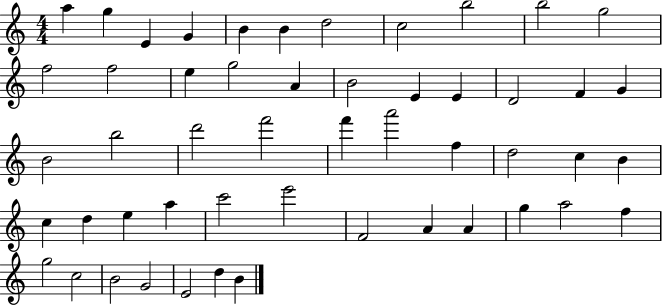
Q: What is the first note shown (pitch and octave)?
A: A5